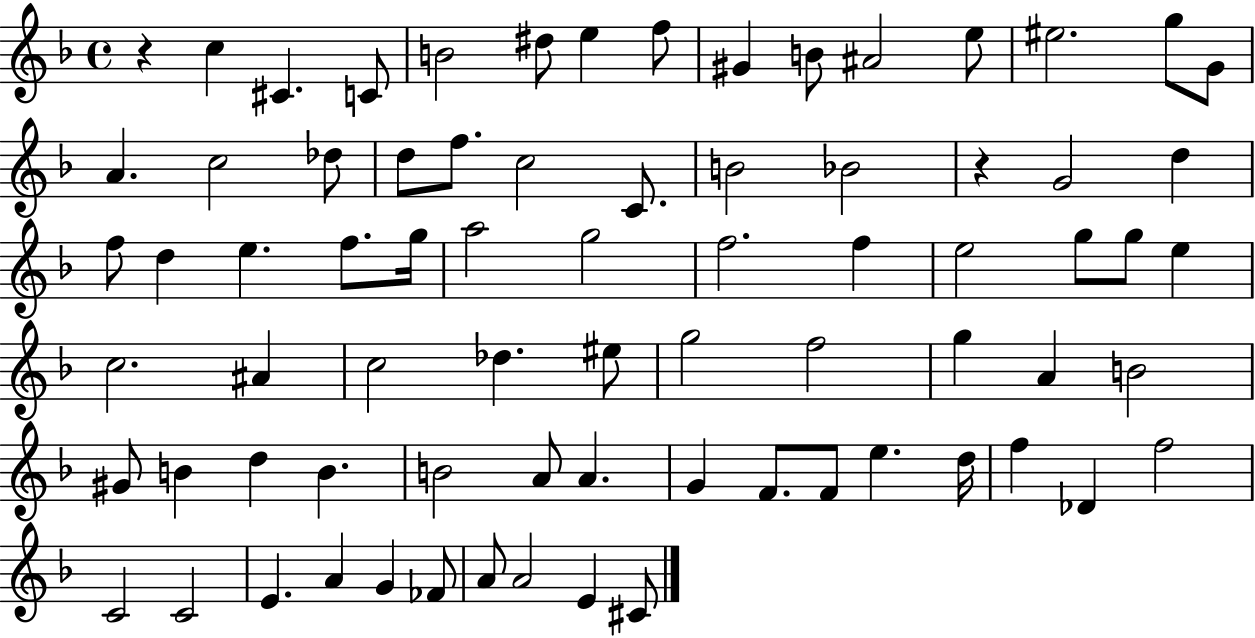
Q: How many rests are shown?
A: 2